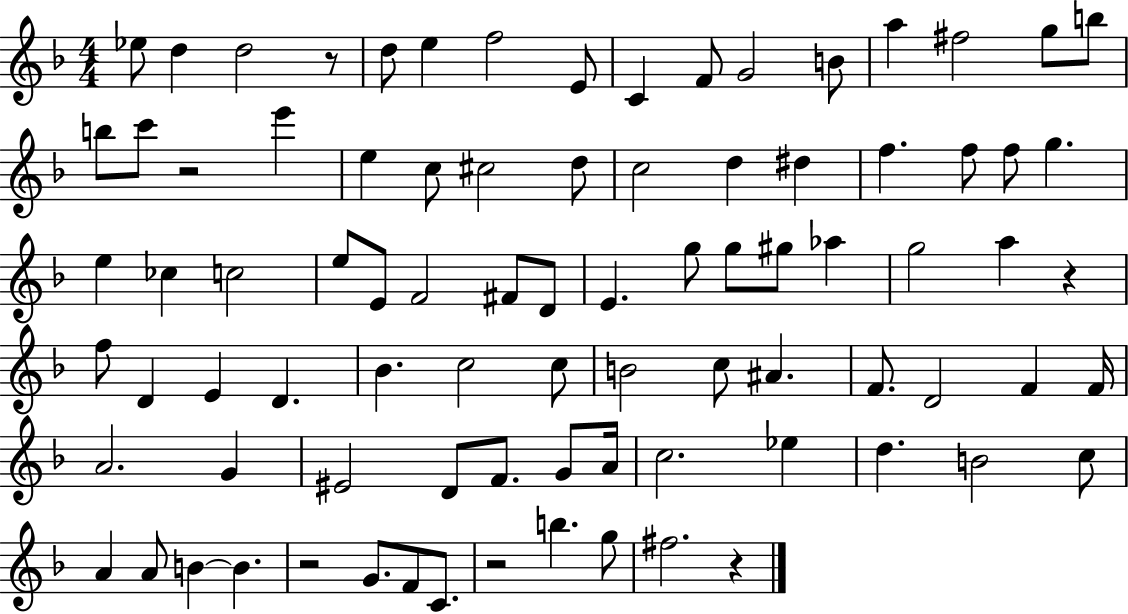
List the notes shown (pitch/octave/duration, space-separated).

Eb5/e D5/q D5/h R/e D5/e E5/q F5/h E4/e C4/q F4/e G4/h B4/e A5/q F#5/h G5/e B5/e B5/e C6/e R/h E6/q E5/q C5/e C#5/h D5/e C5/h D5/q D#5/q F5/q. F5/e F5/e G5/q. E5/q Cb5/q C5/h E5/e E4/e F4/h F#4/e D4/e E4/q. G5/e G5/e G#5/e Ab5/q G5/h A5/q R/q F5/e D4/q E4/q D4/q. Bb4/q. C5/h C5/e B4/h C5/e A#4/q. F4/e. D4/h F4/q F4/s A4/h. G4/q E#4/h D4/e F4/e. G4/e A4/s C5/h. Eb5/q D5/q. B4/h C5/e A4/q A4/e B4/q B4/q. R/h G4/e. F4/e C4/e. R/h B5/q. G5/e F#5/h. R/q